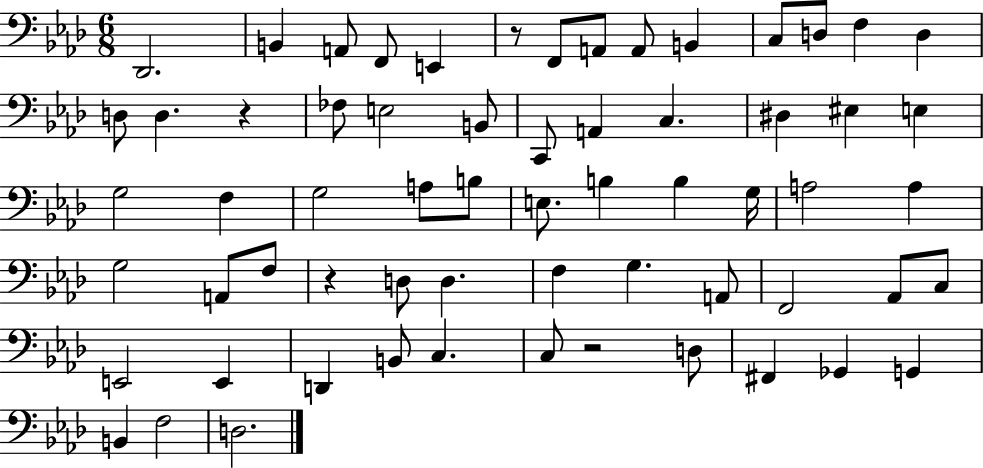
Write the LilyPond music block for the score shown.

{
  \clef bass
  \numericTimeSignature
  \time 6/8
  \key aes \major
  des,2. | b,4 a,8 f,8 e,4 | r8 f,8 a,8 a,8 b,4 | c8 d8 f4 d4 | \break d8 d4. r4 | fes8 e2 b,8 | c,8 a,4 c4. | dis4 eis4 e4 | \break g2 f4 | g2 a8 b8 | e8. b4 b4 g16 | a2 a4 | \break g2 a,8 f8 | r4 d8 d4. | f4 g4. a,8 | f,2 aes,8 c8 | \break e,2 e,4 | d,4 b,8 c4. | c8 r2 d8 | fis,4 ges,4 g,4 | \break b,4 f2 | d2. | \bar "|."
}